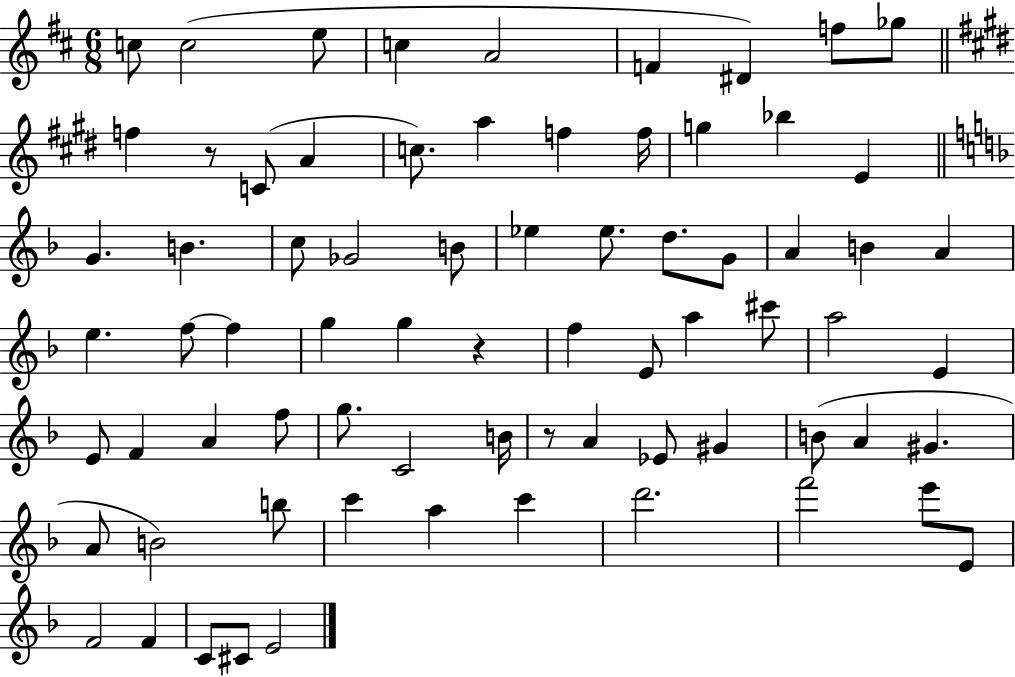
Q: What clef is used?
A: treble